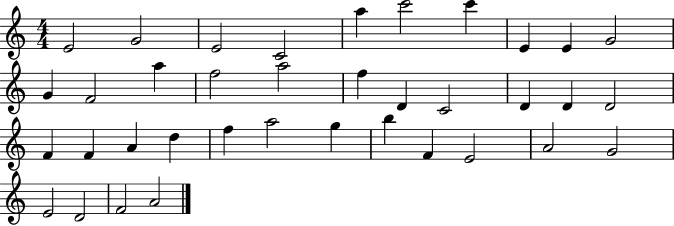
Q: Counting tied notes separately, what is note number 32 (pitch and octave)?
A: A4